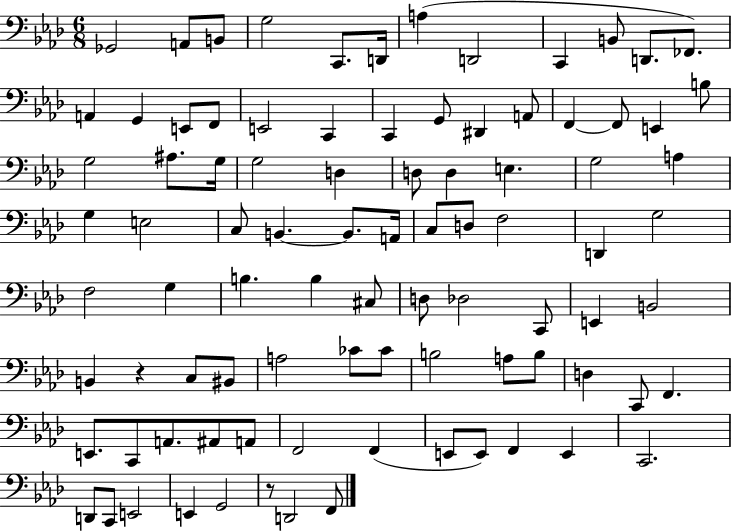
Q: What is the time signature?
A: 6/8